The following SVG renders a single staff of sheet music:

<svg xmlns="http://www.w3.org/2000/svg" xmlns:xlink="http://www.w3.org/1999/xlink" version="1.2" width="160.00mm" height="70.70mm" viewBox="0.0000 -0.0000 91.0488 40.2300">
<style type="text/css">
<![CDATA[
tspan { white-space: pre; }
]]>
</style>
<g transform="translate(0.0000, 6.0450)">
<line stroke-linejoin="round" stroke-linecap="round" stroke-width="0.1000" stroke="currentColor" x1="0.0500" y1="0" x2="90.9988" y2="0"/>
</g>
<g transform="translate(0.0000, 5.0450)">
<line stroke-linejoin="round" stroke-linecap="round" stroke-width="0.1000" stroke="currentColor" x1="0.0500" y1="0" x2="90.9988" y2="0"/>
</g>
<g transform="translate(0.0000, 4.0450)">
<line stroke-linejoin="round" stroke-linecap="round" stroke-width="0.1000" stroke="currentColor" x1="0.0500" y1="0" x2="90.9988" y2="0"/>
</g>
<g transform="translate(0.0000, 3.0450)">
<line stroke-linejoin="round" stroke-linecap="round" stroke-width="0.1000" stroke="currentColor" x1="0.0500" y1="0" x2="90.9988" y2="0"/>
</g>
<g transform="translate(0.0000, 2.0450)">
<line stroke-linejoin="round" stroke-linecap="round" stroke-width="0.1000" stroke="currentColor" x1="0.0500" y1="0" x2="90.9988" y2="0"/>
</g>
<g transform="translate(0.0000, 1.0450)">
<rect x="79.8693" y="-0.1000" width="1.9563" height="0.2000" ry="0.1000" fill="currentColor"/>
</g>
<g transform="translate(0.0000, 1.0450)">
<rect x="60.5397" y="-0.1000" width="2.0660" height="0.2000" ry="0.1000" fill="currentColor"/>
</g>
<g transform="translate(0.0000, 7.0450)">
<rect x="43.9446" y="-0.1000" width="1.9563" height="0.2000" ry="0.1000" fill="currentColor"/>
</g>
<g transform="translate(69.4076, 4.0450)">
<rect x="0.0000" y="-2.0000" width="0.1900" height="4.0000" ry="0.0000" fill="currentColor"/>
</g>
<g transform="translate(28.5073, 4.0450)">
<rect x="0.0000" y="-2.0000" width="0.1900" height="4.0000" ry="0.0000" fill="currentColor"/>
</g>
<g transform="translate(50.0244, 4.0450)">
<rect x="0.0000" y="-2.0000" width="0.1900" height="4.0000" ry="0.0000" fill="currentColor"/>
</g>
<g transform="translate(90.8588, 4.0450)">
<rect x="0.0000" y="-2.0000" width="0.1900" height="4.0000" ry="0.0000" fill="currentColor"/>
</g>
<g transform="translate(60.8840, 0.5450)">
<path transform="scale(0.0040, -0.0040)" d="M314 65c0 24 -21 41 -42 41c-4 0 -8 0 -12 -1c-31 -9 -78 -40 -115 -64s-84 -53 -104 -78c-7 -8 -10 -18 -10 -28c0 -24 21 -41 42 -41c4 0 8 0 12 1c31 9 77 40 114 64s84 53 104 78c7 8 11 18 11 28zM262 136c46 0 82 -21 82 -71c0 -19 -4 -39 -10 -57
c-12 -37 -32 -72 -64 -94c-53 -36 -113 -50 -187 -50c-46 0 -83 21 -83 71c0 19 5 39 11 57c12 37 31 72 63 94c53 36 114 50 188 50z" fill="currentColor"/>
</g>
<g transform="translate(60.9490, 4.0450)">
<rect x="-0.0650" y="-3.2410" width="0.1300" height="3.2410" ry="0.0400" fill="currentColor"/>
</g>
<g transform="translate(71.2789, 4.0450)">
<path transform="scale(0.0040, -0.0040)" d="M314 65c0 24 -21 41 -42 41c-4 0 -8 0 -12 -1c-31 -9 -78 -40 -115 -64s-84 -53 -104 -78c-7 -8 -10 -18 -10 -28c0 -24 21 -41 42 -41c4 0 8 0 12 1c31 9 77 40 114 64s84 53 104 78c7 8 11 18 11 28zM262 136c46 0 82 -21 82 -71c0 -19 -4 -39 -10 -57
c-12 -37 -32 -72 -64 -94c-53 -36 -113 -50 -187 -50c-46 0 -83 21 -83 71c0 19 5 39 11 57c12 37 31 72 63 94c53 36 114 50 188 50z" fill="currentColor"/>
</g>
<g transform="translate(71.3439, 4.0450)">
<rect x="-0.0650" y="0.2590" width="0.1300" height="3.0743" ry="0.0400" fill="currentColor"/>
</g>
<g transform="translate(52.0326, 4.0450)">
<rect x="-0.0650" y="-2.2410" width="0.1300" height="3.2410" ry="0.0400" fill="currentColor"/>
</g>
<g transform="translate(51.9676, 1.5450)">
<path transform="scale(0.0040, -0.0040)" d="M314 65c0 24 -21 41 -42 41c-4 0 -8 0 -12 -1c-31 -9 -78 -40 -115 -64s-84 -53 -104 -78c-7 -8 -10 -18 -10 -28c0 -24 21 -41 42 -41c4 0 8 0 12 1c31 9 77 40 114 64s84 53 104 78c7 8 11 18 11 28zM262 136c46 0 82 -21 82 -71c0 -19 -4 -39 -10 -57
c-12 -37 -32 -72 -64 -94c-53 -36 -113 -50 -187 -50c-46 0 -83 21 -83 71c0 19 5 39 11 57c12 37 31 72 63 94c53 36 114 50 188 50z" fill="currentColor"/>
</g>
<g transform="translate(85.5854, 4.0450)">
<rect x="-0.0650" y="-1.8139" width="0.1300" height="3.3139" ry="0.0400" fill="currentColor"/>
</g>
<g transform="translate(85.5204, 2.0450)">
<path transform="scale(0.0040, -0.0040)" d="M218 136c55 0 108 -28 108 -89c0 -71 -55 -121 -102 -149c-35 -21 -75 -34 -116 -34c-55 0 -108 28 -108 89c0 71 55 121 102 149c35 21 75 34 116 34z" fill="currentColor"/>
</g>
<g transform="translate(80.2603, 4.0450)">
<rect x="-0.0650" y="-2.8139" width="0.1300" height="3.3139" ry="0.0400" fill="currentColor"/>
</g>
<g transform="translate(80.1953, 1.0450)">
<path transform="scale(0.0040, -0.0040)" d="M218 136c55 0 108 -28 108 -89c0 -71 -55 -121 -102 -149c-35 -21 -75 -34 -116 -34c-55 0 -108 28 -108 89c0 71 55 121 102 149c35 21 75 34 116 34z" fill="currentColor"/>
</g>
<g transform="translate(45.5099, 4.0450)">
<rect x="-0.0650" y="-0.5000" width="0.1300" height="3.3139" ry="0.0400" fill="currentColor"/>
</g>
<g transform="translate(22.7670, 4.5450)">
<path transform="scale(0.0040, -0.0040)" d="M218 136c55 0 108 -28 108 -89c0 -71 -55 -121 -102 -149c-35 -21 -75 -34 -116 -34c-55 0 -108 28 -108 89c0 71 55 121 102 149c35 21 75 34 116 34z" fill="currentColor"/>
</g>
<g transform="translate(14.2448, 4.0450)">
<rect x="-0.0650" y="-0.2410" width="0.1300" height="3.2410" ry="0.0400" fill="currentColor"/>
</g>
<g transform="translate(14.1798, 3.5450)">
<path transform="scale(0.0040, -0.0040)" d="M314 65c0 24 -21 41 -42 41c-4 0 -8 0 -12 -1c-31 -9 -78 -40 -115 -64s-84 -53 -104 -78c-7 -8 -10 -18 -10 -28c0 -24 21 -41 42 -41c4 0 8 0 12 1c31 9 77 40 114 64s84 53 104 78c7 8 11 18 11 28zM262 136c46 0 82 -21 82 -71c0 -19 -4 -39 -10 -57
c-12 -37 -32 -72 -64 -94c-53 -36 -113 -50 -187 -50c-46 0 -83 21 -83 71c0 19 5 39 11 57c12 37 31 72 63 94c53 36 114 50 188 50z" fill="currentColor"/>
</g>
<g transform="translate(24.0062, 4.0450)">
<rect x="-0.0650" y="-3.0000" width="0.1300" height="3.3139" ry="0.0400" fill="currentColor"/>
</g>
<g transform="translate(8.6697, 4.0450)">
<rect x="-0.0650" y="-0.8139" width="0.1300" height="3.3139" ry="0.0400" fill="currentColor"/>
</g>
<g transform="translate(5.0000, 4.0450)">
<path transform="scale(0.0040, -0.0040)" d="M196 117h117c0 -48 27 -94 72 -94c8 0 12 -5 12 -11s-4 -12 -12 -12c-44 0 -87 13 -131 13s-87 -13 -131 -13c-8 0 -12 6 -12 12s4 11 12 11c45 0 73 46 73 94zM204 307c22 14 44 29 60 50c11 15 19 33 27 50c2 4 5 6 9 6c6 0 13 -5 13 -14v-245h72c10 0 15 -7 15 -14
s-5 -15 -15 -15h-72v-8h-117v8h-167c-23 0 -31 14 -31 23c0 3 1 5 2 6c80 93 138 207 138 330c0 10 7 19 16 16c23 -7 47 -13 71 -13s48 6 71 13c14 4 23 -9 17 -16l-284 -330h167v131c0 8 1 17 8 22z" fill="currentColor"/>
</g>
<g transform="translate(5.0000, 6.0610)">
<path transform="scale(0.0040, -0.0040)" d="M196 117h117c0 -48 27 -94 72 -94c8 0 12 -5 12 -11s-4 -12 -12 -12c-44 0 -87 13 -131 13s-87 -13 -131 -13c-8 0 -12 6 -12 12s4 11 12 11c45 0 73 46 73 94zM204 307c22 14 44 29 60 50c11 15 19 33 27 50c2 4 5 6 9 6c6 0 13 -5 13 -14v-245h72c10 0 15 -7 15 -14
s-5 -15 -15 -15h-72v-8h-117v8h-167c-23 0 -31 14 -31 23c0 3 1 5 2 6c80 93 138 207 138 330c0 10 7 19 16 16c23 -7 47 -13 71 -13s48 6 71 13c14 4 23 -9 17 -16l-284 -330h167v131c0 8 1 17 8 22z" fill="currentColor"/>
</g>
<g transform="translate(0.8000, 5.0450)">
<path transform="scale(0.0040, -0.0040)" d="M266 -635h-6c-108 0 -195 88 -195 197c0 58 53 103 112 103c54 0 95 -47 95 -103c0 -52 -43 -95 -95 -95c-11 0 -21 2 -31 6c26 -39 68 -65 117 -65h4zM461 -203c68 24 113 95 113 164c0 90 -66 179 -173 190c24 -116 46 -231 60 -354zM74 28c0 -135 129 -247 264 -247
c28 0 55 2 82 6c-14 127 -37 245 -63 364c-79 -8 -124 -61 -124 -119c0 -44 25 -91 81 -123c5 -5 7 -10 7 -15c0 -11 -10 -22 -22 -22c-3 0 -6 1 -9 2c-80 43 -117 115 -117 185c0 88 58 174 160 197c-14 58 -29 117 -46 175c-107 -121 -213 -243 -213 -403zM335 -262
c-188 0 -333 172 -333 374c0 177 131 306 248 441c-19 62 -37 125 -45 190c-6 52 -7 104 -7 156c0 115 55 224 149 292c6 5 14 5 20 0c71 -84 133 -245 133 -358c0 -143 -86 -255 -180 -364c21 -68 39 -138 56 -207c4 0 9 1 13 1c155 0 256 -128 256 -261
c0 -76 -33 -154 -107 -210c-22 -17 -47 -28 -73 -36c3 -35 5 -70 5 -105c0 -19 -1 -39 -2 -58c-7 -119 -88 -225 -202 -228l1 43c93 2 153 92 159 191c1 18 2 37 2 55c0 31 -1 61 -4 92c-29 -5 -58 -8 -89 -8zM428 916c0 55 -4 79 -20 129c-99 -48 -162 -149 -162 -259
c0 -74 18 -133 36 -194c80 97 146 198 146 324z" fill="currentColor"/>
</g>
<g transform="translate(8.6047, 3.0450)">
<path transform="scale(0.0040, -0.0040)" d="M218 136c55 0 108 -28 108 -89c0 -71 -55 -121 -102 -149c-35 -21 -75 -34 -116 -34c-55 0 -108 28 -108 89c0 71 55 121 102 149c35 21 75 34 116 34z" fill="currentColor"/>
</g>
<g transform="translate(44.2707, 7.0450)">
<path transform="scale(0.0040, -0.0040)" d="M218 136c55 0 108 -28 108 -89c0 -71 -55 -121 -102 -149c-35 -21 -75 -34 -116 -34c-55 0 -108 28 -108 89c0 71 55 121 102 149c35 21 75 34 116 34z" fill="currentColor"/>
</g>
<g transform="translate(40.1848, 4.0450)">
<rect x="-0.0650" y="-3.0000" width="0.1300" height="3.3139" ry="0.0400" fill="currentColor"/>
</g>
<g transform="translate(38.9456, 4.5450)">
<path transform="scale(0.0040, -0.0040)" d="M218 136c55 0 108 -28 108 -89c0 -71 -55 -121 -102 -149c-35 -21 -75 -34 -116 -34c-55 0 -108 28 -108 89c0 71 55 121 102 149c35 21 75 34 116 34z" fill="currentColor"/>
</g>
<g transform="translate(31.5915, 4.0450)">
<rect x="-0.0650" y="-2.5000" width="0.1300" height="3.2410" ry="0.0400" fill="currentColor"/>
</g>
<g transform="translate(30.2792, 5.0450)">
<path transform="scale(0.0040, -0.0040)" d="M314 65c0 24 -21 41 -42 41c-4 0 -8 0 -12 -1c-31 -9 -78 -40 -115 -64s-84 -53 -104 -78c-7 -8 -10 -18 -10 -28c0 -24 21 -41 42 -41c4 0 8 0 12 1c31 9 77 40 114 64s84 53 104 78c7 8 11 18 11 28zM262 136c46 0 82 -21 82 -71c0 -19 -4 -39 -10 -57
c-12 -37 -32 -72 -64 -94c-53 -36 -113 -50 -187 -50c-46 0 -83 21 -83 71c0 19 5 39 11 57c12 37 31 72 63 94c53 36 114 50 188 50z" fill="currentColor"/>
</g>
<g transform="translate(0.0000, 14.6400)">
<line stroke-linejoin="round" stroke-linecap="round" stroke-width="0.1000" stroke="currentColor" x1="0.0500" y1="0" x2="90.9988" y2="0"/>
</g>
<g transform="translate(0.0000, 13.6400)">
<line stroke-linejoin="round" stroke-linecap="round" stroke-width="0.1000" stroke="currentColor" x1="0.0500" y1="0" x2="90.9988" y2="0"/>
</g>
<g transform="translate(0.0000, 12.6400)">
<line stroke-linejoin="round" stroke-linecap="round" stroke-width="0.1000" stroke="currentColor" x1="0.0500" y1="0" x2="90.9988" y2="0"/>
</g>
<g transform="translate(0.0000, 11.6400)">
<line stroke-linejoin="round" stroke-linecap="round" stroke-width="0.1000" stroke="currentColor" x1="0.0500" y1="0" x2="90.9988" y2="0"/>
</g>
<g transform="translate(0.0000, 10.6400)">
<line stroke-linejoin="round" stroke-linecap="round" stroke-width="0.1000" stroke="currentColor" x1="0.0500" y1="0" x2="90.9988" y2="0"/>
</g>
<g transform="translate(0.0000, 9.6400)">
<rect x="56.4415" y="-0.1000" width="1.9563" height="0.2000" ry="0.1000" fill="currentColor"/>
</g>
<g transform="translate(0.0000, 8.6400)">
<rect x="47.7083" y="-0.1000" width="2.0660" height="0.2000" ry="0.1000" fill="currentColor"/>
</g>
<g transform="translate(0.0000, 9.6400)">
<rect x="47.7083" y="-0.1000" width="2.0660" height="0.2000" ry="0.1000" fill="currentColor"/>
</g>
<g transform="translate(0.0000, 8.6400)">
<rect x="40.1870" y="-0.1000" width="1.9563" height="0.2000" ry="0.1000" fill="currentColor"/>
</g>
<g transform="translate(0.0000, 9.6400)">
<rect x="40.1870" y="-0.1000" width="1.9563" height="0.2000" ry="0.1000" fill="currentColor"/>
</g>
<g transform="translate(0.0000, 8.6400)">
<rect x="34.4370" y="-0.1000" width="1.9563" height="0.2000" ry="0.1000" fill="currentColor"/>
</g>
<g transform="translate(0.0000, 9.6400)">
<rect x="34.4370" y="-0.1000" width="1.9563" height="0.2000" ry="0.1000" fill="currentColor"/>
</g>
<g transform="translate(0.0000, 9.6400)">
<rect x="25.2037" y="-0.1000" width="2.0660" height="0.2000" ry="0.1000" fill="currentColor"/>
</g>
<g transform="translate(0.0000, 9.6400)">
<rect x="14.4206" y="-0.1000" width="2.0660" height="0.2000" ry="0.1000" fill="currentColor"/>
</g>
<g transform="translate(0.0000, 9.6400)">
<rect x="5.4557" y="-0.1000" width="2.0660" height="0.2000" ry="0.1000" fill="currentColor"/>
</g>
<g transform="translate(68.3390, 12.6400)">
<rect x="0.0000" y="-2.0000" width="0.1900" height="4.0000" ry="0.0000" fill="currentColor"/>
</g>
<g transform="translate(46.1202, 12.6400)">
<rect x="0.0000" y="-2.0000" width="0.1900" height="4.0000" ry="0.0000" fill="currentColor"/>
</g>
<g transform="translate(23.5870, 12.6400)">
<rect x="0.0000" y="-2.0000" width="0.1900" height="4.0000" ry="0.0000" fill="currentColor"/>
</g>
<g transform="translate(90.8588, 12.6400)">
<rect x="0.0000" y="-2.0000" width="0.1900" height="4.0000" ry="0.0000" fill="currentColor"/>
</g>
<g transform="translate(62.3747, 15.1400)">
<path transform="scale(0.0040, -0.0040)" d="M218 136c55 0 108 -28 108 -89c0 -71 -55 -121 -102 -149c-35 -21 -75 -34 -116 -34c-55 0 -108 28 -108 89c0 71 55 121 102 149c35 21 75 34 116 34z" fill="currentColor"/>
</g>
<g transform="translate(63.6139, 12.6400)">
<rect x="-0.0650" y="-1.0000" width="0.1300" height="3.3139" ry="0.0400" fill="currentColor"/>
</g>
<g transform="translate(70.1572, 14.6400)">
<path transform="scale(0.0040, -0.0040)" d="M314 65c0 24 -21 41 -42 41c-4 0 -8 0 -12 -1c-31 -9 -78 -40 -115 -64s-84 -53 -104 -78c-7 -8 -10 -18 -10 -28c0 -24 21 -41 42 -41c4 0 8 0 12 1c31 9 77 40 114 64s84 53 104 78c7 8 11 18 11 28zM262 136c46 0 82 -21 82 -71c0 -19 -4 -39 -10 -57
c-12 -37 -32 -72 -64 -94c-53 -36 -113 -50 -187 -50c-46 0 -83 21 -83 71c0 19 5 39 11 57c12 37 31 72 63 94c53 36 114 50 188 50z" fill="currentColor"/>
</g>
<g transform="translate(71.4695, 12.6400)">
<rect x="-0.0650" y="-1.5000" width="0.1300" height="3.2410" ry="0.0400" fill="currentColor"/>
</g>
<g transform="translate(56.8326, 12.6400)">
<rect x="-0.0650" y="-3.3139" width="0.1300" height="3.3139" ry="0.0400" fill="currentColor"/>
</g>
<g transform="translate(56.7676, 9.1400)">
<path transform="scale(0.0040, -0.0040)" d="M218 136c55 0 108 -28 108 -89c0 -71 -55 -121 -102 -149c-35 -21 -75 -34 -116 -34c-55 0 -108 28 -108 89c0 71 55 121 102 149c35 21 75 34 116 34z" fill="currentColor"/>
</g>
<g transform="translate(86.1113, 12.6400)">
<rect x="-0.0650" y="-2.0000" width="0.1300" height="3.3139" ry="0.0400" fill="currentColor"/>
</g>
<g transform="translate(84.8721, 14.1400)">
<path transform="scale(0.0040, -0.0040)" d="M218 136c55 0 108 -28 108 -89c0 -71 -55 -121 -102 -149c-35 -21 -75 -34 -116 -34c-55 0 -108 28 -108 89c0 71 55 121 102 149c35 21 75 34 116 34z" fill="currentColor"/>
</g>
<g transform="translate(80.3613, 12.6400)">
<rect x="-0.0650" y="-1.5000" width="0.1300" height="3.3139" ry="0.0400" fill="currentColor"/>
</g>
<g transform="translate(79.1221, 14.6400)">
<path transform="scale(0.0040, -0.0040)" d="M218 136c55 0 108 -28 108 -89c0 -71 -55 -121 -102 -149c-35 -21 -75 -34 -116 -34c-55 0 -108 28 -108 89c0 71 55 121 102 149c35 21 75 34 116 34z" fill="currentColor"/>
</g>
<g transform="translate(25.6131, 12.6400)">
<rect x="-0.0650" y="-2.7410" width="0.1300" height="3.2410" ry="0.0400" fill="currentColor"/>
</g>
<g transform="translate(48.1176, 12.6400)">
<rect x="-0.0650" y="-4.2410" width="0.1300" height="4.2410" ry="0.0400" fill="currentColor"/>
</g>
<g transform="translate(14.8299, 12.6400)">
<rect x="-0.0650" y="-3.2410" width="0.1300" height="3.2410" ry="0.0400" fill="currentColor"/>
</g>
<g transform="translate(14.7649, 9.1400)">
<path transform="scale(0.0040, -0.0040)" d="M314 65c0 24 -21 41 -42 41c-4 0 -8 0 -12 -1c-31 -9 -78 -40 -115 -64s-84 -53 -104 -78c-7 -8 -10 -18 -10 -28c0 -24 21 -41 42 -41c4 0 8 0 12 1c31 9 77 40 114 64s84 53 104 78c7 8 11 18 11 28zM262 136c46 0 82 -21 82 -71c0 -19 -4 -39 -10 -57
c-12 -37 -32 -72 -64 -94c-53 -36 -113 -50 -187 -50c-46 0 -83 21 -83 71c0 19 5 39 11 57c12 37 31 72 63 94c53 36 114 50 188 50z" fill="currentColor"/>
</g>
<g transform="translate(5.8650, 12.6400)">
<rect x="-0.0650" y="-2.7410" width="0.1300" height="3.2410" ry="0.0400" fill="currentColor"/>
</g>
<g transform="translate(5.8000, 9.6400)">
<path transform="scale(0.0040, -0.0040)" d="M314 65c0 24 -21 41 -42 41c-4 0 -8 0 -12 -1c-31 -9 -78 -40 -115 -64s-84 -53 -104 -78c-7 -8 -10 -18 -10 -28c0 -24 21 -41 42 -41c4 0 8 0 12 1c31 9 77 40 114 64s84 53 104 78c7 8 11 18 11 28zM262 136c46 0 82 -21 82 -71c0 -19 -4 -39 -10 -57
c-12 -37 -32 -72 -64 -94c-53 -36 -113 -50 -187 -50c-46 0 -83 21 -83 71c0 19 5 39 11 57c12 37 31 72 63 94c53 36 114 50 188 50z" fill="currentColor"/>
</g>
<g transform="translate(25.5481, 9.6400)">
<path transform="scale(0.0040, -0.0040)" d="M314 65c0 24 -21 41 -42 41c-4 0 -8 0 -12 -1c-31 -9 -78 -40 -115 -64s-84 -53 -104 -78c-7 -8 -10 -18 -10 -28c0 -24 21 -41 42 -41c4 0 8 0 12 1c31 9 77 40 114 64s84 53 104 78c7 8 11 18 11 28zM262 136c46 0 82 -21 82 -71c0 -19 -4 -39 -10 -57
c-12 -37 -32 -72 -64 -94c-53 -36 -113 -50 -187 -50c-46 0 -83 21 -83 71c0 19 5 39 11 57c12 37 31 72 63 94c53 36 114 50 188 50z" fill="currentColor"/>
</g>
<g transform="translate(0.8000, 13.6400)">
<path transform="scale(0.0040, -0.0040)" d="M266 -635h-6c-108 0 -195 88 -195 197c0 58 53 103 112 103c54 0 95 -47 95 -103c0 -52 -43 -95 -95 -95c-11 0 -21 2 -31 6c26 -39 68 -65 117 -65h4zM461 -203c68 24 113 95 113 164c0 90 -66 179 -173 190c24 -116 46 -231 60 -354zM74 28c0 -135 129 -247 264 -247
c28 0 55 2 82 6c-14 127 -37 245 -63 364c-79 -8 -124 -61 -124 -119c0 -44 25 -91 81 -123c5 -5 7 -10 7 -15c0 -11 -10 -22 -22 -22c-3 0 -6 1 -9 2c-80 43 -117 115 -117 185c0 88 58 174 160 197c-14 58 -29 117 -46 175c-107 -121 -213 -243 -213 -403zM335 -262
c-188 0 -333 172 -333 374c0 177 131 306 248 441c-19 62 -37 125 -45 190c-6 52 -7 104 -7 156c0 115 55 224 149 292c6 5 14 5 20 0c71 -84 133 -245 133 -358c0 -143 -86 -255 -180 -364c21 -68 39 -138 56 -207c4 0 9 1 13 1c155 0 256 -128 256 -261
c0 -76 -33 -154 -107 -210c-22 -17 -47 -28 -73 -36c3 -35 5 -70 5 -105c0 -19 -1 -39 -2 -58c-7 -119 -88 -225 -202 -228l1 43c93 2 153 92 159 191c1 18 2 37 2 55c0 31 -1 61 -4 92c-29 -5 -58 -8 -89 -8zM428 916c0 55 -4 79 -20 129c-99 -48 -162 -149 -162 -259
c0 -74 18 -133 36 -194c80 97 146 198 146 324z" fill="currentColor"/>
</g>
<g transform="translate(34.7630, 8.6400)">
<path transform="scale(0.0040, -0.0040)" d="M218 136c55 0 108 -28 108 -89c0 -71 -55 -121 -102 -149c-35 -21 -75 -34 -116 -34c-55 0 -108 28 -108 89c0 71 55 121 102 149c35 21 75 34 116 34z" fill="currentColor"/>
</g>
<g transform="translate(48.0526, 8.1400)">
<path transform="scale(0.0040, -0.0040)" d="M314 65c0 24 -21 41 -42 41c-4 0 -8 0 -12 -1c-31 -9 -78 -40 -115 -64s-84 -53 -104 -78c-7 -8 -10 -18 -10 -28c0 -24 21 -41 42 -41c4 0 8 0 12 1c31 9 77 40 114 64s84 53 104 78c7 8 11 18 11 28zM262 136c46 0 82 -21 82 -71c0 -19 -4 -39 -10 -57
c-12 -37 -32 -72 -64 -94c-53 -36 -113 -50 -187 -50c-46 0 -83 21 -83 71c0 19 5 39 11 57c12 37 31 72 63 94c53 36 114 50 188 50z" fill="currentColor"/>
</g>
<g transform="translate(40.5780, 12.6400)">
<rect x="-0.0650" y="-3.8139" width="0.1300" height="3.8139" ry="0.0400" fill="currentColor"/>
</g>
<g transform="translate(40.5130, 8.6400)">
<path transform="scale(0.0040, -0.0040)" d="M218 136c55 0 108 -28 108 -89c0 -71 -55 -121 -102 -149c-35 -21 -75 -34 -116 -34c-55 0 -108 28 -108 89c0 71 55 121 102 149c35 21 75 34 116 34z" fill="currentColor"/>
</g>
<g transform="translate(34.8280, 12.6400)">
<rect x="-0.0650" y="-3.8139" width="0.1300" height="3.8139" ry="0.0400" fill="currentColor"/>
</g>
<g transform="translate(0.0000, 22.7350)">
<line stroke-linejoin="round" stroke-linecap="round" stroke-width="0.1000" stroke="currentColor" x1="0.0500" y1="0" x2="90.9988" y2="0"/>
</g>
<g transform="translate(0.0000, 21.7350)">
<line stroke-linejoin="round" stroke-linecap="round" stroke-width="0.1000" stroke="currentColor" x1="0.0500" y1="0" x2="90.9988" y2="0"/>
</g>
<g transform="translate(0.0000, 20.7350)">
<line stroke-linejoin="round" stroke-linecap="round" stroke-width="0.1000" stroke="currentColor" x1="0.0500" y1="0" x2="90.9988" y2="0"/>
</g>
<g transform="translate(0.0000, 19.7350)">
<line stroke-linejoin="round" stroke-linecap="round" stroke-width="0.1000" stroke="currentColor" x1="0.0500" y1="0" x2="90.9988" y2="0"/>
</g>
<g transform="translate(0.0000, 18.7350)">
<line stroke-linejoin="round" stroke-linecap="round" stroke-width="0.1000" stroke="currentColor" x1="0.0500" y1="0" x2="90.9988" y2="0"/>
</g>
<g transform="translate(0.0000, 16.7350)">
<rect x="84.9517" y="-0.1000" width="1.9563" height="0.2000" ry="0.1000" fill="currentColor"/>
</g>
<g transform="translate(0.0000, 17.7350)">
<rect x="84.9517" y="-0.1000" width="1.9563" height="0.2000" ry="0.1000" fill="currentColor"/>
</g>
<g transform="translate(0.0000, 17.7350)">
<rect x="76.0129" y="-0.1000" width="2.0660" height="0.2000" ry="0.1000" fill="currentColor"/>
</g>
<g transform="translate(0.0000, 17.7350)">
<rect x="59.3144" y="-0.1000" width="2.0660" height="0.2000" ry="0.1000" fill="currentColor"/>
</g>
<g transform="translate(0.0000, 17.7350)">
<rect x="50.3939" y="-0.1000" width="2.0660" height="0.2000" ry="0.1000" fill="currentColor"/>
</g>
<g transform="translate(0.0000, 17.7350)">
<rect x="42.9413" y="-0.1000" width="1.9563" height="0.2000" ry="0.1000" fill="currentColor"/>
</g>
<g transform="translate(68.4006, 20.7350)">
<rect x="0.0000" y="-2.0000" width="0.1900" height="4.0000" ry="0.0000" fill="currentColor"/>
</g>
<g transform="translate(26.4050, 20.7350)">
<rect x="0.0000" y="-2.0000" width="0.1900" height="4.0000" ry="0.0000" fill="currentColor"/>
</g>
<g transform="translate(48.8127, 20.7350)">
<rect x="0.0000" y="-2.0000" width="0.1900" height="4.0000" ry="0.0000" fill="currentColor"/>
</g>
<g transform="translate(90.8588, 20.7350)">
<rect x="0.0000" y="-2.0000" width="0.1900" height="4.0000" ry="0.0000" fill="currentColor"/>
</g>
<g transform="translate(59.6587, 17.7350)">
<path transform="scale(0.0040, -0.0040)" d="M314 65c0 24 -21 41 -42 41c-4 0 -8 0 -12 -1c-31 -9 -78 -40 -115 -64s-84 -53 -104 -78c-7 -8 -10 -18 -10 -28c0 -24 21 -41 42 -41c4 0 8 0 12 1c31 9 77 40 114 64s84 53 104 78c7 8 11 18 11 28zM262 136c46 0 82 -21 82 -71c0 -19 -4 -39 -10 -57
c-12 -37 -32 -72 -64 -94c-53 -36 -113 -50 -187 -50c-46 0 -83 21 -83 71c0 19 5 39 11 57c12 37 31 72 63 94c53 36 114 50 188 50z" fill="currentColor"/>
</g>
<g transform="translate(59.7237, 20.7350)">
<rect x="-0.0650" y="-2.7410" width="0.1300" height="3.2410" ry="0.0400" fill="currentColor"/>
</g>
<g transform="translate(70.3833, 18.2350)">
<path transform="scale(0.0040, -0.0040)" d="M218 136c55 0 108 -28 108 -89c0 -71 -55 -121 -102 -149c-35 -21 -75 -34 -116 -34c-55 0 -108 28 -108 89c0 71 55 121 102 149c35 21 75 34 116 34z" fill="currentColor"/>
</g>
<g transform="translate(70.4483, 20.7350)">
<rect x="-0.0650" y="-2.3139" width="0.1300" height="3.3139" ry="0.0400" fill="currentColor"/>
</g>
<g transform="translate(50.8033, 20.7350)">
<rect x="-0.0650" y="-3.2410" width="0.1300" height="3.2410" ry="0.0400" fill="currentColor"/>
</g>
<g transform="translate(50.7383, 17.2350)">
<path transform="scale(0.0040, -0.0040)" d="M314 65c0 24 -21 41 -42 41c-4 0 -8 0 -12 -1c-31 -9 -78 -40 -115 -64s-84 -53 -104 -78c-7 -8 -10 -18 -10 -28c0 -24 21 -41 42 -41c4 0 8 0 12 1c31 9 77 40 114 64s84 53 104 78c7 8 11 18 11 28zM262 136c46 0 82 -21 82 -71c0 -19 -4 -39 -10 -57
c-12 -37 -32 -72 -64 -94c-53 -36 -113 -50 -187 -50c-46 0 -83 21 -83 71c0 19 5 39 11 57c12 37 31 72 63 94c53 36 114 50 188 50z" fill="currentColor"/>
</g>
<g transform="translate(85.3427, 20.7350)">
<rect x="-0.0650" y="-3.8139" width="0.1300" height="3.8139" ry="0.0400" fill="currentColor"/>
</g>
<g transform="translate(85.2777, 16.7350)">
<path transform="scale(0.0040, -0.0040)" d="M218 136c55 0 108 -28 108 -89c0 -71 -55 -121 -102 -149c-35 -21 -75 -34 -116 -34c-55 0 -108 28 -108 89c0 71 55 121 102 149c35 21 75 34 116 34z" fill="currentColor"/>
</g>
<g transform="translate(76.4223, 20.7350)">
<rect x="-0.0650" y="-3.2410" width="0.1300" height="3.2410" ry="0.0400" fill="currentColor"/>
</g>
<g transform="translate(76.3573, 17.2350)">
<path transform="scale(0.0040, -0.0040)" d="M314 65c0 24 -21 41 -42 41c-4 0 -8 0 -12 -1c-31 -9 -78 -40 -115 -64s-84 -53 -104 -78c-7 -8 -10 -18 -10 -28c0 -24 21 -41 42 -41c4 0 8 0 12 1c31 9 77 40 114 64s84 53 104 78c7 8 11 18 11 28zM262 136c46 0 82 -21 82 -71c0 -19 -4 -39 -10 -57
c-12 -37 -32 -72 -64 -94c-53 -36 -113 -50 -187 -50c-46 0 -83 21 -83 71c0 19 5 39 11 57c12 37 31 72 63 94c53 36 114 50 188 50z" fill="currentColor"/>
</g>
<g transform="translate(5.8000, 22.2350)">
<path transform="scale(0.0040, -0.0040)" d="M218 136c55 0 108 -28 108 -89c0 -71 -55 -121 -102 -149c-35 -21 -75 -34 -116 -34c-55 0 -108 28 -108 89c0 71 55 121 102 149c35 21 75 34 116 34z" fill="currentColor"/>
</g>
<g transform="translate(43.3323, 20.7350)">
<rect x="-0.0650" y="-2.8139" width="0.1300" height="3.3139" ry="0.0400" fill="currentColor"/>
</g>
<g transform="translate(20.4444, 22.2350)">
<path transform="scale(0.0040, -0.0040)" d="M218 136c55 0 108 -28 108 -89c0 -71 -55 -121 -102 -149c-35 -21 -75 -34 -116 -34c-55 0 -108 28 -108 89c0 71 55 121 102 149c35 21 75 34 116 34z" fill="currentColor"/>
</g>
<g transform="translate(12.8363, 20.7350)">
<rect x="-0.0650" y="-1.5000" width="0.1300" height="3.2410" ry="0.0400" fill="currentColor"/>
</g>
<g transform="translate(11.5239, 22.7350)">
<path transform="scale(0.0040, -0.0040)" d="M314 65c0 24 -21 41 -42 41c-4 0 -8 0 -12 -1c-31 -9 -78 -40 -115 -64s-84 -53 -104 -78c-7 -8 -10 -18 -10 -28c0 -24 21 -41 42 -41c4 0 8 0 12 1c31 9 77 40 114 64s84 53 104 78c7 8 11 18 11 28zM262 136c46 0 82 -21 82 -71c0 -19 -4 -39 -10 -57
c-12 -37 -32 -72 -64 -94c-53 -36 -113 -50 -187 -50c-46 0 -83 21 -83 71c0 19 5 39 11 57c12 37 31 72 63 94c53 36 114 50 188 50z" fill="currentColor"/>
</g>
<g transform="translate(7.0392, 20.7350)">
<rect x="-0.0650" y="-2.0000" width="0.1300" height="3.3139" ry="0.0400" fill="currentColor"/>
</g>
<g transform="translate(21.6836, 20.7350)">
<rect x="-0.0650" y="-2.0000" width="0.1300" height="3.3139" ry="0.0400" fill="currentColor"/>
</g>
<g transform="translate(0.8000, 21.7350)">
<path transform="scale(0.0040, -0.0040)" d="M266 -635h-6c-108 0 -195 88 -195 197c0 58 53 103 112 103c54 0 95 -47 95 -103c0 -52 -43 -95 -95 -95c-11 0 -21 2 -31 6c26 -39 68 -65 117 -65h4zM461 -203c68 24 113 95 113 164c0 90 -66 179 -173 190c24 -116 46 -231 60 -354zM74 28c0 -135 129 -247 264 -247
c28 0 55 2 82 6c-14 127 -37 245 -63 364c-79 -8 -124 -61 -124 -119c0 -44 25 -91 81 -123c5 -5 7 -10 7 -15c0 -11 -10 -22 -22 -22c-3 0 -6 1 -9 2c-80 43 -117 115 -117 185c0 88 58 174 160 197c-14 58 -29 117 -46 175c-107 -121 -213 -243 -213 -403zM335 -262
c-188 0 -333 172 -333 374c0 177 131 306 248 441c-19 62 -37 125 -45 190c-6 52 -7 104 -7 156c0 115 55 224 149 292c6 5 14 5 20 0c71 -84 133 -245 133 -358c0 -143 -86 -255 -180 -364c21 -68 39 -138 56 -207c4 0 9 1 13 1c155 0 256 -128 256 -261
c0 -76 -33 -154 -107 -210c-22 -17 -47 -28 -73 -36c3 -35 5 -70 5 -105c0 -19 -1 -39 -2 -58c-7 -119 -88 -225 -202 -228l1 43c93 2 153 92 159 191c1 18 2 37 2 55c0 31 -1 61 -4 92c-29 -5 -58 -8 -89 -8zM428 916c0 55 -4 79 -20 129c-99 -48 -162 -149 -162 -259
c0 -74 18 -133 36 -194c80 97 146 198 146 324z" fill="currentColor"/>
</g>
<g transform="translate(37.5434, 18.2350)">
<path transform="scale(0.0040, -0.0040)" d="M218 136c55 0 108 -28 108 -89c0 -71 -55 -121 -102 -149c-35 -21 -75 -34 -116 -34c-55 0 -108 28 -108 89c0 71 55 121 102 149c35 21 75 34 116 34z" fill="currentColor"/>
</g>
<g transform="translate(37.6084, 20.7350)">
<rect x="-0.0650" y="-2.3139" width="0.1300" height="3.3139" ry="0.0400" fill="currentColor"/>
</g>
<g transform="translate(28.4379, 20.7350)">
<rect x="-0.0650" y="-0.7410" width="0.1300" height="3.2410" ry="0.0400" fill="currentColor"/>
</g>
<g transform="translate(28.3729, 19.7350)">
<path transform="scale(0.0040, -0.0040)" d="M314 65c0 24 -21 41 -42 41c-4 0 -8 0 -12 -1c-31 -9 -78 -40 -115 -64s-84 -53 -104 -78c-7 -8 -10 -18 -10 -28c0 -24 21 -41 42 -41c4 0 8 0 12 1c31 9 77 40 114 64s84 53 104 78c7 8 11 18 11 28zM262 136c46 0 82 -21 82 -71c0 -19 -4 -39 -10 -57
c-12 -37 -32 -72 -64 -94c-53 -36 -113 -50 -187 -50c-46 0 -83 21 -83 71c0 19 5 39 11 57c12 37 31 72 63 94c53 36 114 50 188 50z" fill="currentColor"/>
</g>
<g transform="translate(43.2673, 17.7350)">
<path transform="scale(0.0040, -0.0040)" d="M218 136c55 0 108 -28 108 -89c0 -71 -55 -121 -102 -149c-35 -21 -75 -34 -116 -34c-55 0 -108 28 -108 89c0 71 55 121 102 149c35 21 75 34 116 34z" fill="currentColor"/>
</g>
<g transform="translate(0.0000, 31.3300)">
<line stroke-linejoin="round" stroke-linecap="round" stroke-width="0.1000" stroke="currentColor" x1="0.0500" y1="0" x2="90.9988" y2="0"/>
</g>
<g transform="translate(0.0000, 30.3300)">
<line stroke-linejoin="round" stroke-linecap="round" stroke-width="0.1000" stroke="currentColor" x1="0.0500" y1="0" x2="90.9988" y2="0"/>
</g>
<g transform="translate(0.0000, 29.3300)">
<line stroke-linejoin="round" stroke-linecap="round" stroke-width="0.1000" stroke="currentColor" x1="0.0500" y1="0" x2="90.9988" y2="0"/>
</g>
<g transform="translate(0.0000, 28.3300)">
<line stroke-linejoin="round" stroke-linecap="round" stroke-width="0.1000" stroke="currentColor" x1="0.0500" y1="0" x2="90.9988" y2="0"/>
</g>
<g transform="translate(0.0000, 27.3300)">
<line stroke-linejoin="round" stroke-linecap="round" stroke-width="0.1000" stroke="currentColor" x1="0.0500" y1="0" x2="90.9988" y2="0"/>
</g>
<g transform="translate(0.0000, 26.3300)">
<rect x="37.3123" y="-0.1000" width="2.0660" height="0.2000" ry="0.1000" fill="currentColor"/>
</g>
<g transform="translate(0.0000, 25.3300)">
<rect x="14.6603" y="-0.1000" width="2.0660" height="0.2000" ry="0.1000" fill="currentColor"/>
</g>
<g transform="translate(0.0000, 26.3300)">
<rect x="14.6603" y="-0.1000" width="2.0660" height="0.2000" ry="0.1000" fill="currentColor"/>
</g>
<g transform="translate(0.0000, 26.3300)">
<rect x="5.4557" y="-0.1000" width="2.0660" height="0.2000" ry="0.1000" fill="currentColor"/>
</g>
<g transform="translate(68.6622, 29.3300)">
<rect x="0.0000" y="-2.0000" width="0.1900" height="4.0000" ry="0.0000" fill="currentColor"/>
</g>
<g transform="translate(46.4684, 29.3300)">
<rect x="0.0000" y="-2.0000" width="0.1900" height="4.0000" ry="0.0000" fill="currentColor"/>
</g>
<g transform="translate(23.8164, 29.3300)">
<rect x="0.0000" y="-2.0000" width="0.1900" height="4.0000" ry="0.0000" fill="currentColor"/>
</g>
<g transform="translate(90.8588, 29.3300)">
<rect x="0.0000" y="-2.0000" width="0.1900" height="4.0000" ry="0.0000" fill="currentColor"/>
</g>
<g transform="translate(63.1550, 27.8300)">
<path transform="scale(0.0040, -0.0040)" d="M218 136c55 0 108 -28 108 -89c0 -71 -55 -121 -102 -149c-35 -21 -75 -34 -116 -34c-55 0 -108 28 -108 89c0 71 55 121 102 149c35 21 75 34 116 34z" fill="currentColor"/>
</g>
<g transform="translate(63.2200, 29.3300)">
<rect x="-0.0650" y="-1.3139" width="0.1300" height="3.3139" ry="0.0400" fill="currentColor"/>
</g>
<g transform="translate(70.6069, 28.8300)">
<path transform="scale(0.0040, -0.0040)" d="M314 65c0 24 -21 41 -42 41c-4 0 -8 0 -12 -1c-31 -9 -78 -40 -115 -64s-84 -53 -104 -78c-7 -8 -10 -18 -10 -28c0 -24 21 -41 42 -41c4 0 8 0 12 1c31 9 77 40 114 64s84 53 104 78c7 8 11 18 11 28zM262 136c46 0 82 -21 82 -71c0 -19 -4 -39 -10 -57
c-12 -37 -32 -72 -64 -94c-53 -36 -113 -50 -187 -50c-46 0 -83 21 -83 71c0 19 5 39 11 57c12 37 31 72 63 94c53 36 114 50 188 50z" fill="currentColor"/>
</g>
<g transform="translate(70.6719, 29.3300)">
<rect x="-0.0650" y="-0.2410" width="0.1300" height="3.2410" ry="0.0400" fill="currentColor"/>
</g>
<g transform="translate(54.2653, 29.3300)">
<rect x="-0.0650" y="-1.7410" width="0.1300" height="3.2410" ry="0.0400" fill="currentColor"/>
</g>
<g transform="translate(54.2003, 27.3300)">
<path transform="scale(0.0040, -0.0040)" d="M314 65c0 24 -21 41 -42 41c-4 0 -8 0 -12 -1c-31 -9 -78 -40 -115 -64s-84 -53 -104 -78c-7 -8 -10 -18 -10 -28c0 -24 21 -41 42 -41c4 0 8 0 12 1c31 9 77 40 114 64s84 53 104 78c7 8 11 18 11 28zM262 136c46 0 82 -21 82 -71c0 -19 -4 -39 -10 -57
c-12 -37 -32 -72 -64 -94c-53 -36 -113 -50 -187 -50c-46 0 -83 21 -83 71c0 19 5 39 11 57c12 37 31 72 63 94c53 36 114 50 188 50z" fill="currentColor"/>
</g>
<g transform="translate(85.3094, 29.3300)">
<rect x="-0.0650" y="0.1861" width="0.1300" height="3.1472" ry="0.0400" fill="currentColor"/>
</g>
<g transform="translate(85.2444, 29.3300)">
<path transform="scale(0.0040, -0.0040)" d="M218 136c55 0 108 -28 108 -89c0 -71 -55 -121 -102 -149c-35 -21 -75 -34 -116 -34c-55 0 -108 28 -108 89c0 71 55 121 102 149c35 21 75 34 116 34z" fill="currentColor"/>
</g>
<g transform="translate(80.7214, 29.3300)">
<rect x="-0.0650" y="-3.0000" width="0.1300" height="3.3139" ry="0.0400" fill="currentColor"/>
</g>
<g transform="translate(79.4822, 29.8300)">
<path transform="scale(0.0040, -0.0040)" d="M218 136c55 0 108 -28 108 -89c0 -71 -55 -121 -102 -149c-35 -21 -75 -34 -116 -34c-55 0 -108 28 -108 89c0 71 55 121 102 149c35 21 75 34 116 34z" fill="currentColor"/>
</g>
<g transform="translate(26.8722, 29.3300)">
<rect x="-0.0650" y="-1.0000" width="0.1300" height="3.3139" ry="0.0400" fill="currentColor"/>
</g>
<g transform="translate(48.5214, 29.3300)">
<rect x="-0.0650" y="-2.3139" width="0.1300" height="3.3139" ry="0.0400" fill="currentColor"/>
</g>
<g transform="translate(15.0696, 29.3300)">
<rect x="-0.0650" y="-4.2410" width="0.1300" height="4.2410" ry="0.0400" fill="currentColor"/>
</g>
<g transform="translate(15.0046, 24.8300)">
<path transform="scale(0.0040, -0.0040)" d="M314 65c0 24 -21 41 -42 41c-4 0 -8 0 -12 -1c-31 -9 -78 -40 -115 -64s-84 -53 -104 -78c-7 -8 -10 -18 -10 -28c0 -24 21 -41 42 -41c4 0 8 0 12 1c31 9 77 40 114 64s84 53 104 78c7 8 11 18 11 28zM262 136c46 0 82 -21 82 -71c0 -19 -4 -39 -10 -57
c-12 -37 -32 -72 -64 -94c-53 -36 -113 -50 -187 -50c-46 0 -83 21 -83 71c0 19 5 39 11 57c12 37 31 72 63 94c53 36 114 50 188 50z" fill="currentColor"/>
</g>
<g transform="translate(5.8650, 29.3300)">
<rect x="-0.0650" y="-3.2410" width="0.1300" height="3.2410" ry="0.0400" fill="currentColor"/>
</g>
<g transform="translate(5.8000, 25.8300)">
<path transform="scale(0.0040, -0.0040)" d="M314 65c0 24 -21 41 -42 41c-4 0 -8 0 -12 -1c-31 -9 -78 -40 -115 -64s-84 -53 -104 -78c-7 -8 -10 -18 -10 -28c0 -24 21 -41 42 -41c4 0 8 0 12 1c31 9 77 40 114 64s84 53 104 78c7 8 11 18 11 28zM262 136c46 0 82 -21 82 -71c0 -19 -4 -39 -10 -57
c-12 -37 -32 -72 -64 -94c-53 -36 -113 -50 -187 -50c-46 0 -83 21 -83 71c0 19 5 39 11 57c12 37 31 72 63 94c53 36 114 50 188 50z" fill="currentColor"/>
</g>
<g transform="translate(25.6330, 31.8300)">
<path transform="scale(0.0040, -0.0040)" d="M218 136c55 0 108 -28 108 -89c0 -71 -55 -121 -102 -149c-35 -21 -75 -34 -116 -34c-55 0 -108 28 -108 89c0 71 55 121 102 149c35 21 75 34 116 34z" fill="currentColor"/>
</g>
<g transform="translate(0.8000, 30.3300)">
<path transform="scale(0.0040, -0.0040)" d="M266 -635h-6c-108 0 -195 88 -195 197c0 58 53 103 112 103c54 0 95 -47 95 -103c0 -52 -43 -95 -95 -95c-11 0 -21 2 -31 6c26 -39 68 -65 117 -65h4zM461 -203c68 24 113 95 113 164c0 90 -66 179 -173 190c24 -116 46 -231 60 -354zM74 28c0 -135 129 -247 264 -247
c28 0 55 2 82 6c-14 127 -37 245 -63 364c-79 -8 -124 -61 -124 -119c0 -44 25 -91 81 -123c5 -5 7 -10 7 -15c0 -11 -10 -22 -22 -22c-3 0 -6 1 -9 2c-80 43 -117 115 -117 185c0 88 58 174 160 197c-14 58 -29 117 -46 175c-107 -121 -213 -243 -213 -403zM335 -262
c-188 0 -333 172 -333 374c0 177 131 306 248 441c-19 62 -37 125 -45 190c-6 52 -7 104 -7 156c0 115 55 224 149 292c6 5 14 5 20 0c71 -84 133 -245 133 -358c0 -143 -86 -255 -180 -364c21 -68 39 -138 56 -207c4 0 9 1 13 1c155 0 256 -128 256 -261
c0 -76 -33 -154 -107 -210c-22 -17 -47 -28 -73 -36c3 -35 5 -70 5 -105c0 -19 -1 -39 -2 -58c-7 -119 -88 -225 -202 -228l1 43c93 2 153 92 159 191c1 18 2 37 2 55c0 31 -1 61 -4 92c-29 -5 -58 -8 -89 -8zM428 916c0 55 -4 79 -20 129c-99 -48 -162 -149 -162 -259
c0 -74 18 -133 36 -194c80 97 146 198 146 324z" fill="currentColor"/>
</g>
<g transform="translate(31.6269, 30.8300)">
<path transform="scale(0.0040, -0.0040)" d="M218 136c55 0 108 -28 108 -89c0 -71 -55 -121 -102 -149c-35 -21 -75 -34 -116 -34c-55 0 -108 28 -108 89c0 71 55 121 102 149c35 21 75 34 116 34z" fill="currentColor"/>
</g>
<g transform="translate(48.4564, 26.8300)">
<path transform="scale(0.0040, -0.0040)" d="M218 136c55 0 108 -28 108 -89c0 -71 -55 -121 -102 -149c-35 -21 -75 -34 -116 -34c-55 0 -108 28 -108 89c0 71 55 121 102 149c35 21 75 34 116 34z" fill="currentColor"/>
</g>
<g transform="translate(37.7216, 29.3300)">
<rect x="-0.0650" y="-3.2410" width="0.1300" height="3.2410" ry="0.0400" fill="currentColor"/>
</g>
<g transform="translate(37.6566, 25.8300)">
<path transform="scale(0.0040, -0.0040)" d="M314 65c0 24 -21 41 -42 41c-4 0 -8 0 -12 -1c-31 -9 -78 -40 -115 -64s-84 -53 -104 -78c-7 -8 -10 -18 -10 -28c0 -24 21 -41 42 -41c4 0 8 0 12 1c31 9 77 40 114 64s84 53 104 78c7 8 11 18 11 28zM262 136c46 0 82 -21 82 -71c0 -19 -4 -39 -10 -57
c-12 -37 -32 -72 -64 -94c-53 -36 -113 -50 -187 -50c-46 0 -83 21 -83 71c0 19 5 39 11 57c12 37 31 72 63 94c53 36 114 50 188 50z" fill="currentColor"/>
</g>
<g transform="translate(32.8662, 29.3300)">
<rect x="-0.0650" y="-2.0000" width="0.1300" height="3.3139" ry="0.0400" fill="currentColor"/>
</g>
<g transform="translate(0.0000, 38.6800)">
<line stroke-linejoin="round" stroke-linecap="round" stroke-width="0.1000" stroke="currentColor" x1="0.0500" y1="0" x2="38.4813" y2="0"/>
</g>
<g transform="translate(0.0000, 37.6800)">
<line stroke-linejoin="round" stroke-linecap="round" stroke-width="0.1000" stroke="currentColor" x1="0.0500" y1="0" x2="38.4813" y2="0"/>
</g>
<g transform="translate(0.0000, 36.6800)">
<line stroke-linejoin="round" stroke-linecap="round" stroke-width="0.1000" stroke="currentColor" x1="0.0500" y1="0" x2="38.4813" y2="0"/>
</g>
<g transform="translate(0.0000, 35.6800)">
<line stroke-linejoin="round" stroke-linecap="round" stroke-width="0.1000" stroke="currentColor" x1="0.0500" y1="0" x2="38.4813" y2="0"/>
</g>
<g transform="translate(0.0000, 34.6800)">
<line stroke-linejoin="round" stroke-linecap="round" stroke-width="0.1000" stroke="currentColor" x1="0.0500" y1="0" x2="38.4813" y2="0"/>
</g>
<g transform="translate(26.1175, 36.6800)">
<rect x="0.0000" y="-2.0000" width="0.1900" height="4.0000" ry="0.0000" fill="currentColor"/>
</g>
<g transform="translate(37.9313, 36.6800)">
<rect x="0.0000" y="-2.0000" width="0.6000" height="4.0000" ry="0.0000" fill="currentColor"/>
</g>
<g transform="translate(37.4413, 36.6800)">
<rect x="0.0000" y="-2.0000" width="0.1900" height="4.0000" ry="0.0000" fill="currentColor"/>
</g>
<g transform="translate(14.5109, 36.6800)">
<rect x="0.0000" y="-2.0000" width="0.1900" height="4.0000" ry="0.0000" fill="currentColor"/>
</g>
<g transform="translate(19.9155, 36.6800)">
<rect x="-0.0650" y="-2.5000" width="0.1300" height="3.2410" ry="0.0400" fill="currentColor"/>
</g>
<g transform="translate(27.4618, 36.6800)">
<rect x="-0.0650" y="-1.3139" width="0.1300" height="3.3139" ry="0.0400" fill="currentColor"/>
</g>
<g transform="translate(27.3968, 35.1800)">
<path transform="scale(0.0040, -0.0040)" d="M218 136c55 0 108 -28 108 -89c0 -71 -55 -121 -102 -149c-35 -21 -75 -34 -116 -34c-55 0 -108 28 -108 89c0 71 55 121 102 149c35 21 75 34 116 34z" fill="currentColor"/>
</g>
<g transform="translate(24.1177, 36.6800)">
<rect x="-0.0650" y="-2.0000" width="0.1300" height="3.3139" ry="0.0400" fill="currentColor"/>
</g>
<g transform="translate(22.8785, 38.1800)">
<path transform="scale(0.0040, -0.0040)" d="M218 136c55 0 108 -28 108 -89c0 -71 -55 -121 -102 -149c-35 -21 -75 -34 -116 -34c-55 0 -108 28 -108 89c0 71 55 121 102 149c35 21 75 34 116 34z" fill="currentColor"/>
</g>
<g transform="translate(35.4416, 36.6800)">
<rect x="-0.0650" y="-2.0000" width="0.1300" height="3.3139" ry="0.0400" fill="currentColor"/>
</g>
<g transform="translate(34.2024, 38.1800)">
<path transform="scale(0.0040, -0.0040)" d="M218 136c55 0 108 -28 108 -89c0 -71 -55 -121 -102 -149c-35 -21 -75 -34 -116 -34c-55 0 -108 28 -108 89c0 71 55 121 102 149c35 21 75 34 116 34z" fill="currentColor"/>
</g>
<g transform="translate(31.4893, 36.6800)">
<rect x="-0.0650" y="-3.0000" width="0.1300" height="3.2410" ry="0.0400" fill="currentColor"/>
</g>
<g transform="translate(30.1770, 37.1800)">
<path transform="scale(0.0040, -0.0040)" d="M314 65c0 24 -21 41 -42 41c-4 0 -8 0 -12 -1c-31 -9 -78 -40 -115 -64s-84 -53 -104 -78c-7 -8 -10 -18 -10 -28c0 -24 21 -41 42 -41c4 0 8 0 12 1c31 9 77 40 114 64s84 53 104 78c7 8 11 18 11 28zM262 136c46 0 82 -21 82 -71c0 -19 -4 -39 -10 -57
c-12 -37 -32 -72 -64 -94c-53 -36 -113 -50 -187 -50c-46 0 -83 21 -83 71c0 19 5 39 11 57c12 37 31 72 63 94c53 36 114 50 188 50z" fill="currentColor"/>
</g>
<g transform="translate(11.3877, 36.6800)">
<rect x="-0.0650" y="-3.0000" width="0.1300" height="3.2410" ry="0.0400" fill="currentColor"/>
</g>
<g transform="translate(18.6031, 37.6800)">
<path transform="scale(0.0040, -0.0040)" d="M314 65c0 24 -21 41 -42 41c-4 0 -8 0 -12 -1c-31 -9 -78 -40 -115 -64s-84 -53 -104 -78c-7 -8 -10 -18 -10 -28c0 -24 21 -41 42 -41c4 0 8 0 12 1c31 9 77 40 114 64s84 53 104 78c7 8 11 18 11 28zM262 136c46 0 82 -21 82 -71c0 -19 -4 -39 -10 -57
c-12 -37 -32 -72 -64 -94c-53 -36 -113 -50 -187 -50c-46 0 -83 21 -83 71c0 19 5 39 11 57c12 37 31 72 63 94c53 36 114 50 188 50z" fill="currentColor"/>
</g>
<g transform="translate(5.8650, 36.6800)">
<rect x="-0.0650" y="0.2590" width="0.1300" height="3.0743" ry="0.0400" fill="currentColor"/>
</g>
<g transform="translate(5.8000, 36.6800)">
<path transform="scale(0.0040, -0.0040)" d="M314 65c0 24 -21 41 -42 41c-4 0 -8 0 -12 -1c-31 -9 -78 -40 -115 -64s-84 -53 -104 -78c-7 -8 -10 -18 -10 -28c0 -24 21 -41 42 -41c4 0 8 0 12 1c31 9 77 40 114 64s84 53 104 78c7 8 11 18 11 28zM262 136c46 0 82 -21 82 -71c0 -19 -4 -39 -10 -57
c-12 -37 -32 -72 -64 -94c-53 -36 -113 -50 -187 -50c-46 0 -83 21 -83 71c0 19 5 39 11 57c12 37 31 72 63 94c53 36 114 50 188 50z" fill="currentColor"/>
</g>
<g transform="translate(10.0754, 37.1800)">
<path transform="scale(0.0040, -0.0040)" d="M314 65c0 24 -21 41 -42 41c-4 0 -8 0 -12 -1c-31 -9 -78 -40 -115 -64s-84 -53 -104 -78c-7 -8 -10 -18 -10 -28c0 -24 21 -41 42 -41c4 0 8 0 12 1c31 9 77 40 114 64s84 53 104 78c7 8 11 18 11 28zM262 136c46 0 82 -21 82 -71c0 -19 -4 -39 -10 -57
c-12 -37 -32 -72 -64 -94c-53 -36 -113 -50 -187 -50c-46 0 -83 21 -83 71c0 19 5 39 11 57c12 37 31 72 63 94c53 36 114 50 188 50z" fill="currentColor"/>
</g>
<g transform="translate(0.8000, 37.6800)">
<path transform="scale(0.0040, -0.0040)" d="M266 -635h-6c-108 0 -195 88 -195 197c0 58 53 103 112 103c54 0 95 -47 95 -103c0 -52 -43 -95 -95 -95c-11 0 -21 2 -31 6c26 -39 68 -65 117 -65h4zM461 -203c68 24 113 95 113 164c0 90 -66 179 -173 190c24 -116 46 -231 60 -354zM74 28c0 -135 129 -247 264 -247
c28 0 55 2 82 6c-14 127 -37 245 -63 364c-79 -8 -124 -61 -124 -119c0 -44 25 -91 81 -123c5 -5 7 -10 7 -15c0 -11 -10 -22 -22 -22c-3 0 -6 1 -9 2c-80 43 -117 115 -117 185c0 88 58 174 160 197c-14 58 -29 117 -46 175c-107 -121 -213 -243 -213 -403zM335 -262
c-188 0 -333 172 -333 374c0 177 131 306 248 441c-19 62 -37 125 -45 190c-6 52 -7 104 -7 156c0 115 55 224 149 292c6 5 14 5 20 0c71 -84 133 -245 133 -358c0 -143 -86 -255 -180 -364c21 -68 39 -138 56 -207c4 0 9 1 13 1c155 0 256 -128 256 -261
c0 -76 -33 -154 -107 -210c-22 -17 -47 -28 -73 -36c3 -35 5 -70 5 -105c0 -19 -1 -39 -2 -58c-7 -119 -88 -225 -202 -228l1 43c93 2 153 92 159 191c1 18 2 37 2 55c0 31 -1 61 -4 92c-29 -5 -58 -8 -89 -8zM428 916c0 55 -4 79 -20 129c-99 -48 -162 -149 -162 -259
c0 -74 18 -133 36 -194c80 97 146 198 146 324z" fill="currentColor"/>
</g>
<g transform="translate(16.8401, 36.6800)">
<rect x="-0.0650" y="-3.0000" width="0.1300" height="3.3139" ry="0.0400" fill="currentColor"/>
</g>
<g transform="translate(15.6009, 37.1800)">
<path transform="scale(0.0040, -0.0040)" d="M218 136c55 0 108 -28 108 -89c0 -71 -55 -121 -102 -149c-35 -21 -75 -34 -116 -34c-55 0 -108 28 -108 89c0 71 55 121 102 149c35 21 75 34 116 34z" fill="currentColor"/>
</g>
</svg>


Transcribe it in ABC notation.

X:1
T:
M:4/4
L:1/8
K:C
d2 c4 A2 | G4 A2 C2 | g4 b4 | B4 a2 f2 |
a4 b4 | a4 c'2 c'2 | d'4 b2 D2 | E4 E2 F2 |
F2 E4 F2 | d4 g2 a2 | b4 a4 | g2 b4 c'2 |
b4 d'4 | D2 F2 b4 | g2 f4 e2 | c4 A2 B2 |
B4 A4 | A2 G4 F2 | e2 A4 F2 |]